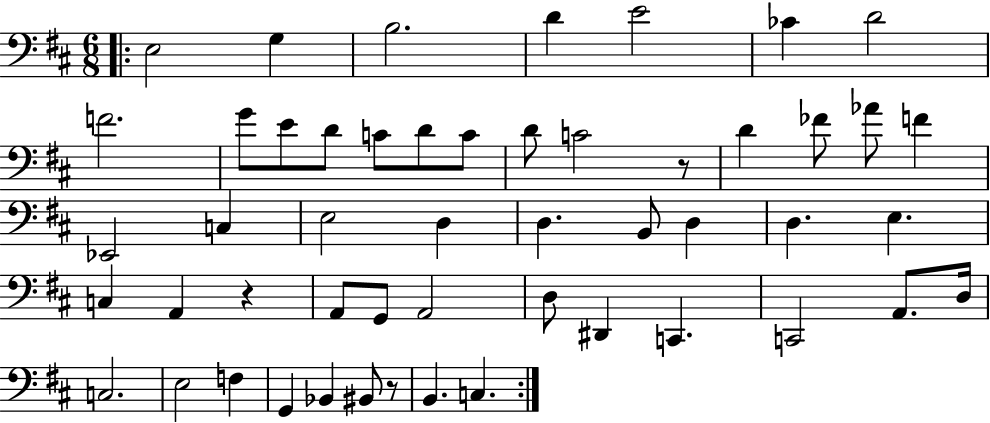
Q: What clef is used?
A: bass